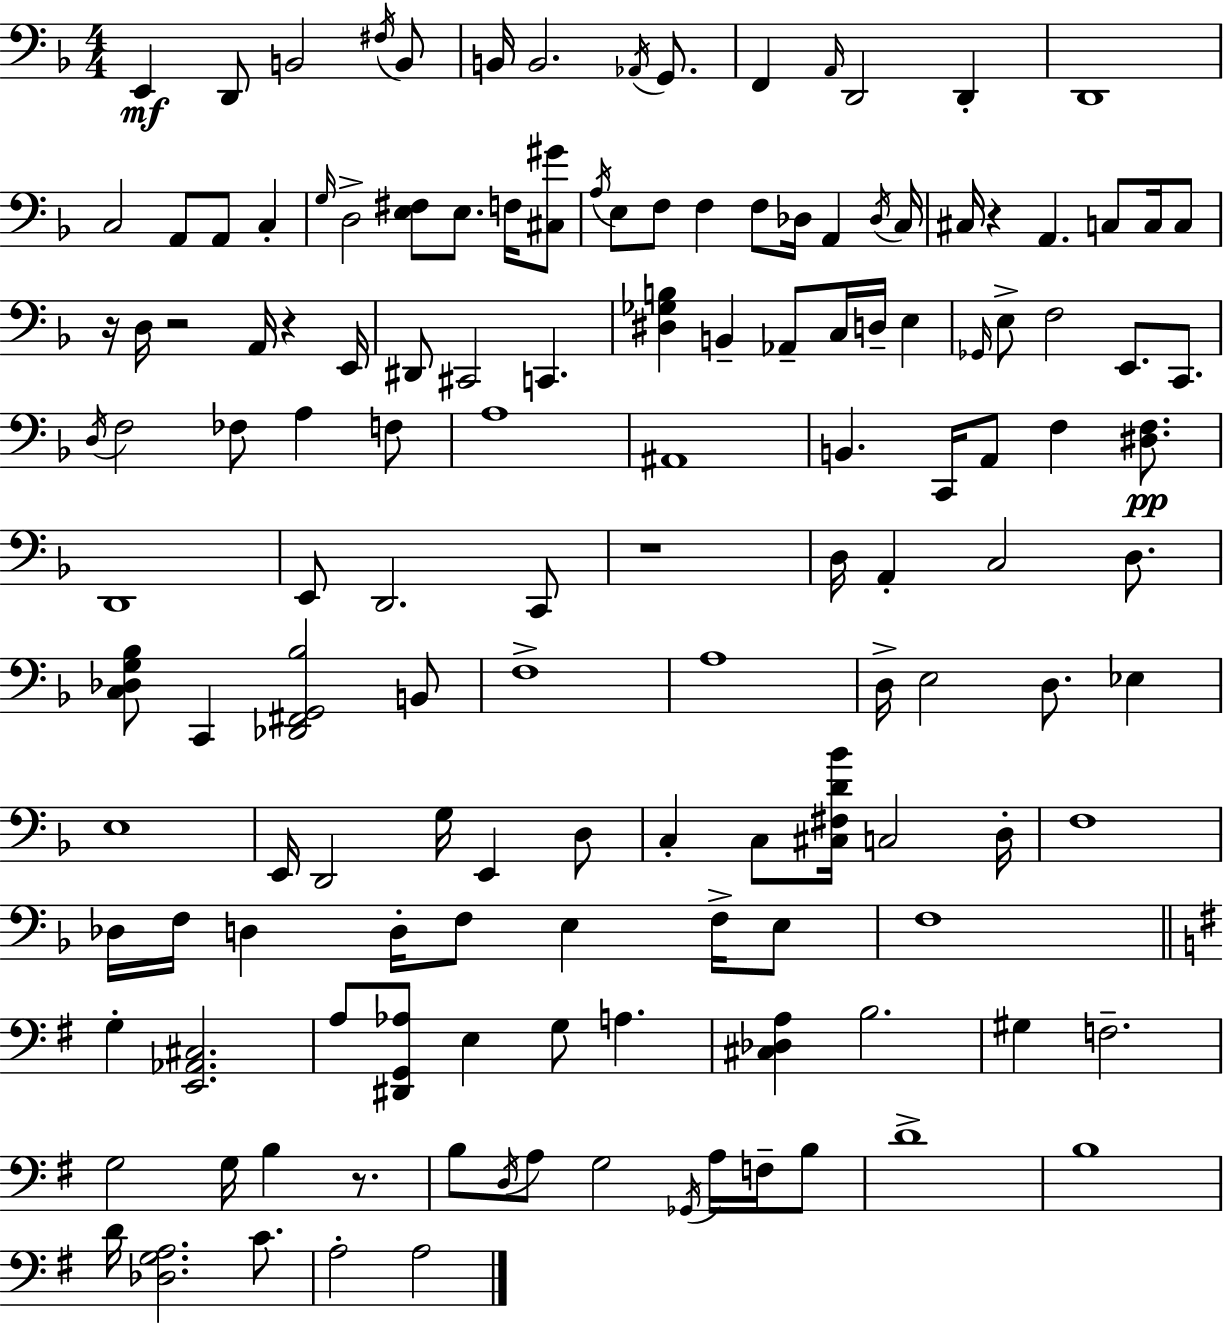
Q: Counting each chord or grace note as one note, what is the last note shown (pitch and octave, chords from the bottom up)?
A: A3